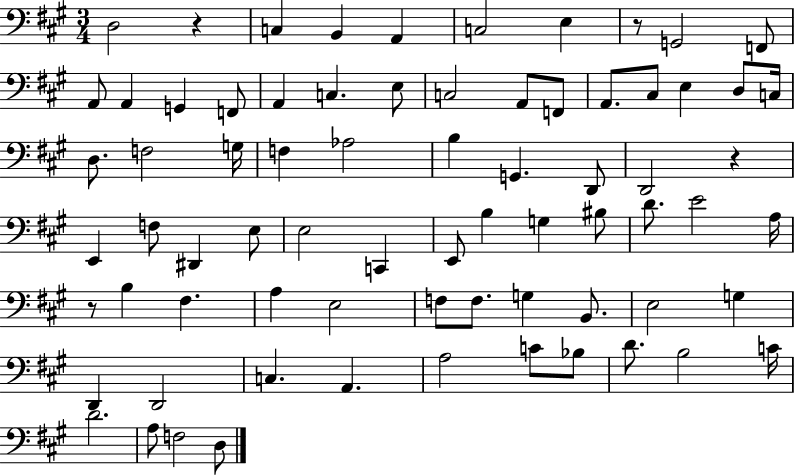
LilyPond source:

{
  \clef bass
  \numericTimeSignature
  \time 3/4
  \key a \major
  d2 r4 | c4 b,4 a,4 | c2 e4 | r8 g,2 f,8 | \break a,8 a,4 g,4 f,8 | a,4 c4. e8 | c2 a,8 f,8 | a,8. cis8 e4 d8 c16 | \break d8. f2 g16 | f4 aes2 | b4 g,4. d,8 | d,2 r4 | \break e,4 f8 dis,4 e8 | e2 c,4 | e,8 b4 g4 bis8 | d'8. e'2 a16 | \break r8 b4 fis4. | a4 e2 | f8 f8. g4 b,8. | e2 g4 | \break d,4 d,2 | c4. a,4. | a2 c'8 bes8 | d'8. b2 c'16 | \break d'2. | a8 f2 d8 | \bar "|."
}